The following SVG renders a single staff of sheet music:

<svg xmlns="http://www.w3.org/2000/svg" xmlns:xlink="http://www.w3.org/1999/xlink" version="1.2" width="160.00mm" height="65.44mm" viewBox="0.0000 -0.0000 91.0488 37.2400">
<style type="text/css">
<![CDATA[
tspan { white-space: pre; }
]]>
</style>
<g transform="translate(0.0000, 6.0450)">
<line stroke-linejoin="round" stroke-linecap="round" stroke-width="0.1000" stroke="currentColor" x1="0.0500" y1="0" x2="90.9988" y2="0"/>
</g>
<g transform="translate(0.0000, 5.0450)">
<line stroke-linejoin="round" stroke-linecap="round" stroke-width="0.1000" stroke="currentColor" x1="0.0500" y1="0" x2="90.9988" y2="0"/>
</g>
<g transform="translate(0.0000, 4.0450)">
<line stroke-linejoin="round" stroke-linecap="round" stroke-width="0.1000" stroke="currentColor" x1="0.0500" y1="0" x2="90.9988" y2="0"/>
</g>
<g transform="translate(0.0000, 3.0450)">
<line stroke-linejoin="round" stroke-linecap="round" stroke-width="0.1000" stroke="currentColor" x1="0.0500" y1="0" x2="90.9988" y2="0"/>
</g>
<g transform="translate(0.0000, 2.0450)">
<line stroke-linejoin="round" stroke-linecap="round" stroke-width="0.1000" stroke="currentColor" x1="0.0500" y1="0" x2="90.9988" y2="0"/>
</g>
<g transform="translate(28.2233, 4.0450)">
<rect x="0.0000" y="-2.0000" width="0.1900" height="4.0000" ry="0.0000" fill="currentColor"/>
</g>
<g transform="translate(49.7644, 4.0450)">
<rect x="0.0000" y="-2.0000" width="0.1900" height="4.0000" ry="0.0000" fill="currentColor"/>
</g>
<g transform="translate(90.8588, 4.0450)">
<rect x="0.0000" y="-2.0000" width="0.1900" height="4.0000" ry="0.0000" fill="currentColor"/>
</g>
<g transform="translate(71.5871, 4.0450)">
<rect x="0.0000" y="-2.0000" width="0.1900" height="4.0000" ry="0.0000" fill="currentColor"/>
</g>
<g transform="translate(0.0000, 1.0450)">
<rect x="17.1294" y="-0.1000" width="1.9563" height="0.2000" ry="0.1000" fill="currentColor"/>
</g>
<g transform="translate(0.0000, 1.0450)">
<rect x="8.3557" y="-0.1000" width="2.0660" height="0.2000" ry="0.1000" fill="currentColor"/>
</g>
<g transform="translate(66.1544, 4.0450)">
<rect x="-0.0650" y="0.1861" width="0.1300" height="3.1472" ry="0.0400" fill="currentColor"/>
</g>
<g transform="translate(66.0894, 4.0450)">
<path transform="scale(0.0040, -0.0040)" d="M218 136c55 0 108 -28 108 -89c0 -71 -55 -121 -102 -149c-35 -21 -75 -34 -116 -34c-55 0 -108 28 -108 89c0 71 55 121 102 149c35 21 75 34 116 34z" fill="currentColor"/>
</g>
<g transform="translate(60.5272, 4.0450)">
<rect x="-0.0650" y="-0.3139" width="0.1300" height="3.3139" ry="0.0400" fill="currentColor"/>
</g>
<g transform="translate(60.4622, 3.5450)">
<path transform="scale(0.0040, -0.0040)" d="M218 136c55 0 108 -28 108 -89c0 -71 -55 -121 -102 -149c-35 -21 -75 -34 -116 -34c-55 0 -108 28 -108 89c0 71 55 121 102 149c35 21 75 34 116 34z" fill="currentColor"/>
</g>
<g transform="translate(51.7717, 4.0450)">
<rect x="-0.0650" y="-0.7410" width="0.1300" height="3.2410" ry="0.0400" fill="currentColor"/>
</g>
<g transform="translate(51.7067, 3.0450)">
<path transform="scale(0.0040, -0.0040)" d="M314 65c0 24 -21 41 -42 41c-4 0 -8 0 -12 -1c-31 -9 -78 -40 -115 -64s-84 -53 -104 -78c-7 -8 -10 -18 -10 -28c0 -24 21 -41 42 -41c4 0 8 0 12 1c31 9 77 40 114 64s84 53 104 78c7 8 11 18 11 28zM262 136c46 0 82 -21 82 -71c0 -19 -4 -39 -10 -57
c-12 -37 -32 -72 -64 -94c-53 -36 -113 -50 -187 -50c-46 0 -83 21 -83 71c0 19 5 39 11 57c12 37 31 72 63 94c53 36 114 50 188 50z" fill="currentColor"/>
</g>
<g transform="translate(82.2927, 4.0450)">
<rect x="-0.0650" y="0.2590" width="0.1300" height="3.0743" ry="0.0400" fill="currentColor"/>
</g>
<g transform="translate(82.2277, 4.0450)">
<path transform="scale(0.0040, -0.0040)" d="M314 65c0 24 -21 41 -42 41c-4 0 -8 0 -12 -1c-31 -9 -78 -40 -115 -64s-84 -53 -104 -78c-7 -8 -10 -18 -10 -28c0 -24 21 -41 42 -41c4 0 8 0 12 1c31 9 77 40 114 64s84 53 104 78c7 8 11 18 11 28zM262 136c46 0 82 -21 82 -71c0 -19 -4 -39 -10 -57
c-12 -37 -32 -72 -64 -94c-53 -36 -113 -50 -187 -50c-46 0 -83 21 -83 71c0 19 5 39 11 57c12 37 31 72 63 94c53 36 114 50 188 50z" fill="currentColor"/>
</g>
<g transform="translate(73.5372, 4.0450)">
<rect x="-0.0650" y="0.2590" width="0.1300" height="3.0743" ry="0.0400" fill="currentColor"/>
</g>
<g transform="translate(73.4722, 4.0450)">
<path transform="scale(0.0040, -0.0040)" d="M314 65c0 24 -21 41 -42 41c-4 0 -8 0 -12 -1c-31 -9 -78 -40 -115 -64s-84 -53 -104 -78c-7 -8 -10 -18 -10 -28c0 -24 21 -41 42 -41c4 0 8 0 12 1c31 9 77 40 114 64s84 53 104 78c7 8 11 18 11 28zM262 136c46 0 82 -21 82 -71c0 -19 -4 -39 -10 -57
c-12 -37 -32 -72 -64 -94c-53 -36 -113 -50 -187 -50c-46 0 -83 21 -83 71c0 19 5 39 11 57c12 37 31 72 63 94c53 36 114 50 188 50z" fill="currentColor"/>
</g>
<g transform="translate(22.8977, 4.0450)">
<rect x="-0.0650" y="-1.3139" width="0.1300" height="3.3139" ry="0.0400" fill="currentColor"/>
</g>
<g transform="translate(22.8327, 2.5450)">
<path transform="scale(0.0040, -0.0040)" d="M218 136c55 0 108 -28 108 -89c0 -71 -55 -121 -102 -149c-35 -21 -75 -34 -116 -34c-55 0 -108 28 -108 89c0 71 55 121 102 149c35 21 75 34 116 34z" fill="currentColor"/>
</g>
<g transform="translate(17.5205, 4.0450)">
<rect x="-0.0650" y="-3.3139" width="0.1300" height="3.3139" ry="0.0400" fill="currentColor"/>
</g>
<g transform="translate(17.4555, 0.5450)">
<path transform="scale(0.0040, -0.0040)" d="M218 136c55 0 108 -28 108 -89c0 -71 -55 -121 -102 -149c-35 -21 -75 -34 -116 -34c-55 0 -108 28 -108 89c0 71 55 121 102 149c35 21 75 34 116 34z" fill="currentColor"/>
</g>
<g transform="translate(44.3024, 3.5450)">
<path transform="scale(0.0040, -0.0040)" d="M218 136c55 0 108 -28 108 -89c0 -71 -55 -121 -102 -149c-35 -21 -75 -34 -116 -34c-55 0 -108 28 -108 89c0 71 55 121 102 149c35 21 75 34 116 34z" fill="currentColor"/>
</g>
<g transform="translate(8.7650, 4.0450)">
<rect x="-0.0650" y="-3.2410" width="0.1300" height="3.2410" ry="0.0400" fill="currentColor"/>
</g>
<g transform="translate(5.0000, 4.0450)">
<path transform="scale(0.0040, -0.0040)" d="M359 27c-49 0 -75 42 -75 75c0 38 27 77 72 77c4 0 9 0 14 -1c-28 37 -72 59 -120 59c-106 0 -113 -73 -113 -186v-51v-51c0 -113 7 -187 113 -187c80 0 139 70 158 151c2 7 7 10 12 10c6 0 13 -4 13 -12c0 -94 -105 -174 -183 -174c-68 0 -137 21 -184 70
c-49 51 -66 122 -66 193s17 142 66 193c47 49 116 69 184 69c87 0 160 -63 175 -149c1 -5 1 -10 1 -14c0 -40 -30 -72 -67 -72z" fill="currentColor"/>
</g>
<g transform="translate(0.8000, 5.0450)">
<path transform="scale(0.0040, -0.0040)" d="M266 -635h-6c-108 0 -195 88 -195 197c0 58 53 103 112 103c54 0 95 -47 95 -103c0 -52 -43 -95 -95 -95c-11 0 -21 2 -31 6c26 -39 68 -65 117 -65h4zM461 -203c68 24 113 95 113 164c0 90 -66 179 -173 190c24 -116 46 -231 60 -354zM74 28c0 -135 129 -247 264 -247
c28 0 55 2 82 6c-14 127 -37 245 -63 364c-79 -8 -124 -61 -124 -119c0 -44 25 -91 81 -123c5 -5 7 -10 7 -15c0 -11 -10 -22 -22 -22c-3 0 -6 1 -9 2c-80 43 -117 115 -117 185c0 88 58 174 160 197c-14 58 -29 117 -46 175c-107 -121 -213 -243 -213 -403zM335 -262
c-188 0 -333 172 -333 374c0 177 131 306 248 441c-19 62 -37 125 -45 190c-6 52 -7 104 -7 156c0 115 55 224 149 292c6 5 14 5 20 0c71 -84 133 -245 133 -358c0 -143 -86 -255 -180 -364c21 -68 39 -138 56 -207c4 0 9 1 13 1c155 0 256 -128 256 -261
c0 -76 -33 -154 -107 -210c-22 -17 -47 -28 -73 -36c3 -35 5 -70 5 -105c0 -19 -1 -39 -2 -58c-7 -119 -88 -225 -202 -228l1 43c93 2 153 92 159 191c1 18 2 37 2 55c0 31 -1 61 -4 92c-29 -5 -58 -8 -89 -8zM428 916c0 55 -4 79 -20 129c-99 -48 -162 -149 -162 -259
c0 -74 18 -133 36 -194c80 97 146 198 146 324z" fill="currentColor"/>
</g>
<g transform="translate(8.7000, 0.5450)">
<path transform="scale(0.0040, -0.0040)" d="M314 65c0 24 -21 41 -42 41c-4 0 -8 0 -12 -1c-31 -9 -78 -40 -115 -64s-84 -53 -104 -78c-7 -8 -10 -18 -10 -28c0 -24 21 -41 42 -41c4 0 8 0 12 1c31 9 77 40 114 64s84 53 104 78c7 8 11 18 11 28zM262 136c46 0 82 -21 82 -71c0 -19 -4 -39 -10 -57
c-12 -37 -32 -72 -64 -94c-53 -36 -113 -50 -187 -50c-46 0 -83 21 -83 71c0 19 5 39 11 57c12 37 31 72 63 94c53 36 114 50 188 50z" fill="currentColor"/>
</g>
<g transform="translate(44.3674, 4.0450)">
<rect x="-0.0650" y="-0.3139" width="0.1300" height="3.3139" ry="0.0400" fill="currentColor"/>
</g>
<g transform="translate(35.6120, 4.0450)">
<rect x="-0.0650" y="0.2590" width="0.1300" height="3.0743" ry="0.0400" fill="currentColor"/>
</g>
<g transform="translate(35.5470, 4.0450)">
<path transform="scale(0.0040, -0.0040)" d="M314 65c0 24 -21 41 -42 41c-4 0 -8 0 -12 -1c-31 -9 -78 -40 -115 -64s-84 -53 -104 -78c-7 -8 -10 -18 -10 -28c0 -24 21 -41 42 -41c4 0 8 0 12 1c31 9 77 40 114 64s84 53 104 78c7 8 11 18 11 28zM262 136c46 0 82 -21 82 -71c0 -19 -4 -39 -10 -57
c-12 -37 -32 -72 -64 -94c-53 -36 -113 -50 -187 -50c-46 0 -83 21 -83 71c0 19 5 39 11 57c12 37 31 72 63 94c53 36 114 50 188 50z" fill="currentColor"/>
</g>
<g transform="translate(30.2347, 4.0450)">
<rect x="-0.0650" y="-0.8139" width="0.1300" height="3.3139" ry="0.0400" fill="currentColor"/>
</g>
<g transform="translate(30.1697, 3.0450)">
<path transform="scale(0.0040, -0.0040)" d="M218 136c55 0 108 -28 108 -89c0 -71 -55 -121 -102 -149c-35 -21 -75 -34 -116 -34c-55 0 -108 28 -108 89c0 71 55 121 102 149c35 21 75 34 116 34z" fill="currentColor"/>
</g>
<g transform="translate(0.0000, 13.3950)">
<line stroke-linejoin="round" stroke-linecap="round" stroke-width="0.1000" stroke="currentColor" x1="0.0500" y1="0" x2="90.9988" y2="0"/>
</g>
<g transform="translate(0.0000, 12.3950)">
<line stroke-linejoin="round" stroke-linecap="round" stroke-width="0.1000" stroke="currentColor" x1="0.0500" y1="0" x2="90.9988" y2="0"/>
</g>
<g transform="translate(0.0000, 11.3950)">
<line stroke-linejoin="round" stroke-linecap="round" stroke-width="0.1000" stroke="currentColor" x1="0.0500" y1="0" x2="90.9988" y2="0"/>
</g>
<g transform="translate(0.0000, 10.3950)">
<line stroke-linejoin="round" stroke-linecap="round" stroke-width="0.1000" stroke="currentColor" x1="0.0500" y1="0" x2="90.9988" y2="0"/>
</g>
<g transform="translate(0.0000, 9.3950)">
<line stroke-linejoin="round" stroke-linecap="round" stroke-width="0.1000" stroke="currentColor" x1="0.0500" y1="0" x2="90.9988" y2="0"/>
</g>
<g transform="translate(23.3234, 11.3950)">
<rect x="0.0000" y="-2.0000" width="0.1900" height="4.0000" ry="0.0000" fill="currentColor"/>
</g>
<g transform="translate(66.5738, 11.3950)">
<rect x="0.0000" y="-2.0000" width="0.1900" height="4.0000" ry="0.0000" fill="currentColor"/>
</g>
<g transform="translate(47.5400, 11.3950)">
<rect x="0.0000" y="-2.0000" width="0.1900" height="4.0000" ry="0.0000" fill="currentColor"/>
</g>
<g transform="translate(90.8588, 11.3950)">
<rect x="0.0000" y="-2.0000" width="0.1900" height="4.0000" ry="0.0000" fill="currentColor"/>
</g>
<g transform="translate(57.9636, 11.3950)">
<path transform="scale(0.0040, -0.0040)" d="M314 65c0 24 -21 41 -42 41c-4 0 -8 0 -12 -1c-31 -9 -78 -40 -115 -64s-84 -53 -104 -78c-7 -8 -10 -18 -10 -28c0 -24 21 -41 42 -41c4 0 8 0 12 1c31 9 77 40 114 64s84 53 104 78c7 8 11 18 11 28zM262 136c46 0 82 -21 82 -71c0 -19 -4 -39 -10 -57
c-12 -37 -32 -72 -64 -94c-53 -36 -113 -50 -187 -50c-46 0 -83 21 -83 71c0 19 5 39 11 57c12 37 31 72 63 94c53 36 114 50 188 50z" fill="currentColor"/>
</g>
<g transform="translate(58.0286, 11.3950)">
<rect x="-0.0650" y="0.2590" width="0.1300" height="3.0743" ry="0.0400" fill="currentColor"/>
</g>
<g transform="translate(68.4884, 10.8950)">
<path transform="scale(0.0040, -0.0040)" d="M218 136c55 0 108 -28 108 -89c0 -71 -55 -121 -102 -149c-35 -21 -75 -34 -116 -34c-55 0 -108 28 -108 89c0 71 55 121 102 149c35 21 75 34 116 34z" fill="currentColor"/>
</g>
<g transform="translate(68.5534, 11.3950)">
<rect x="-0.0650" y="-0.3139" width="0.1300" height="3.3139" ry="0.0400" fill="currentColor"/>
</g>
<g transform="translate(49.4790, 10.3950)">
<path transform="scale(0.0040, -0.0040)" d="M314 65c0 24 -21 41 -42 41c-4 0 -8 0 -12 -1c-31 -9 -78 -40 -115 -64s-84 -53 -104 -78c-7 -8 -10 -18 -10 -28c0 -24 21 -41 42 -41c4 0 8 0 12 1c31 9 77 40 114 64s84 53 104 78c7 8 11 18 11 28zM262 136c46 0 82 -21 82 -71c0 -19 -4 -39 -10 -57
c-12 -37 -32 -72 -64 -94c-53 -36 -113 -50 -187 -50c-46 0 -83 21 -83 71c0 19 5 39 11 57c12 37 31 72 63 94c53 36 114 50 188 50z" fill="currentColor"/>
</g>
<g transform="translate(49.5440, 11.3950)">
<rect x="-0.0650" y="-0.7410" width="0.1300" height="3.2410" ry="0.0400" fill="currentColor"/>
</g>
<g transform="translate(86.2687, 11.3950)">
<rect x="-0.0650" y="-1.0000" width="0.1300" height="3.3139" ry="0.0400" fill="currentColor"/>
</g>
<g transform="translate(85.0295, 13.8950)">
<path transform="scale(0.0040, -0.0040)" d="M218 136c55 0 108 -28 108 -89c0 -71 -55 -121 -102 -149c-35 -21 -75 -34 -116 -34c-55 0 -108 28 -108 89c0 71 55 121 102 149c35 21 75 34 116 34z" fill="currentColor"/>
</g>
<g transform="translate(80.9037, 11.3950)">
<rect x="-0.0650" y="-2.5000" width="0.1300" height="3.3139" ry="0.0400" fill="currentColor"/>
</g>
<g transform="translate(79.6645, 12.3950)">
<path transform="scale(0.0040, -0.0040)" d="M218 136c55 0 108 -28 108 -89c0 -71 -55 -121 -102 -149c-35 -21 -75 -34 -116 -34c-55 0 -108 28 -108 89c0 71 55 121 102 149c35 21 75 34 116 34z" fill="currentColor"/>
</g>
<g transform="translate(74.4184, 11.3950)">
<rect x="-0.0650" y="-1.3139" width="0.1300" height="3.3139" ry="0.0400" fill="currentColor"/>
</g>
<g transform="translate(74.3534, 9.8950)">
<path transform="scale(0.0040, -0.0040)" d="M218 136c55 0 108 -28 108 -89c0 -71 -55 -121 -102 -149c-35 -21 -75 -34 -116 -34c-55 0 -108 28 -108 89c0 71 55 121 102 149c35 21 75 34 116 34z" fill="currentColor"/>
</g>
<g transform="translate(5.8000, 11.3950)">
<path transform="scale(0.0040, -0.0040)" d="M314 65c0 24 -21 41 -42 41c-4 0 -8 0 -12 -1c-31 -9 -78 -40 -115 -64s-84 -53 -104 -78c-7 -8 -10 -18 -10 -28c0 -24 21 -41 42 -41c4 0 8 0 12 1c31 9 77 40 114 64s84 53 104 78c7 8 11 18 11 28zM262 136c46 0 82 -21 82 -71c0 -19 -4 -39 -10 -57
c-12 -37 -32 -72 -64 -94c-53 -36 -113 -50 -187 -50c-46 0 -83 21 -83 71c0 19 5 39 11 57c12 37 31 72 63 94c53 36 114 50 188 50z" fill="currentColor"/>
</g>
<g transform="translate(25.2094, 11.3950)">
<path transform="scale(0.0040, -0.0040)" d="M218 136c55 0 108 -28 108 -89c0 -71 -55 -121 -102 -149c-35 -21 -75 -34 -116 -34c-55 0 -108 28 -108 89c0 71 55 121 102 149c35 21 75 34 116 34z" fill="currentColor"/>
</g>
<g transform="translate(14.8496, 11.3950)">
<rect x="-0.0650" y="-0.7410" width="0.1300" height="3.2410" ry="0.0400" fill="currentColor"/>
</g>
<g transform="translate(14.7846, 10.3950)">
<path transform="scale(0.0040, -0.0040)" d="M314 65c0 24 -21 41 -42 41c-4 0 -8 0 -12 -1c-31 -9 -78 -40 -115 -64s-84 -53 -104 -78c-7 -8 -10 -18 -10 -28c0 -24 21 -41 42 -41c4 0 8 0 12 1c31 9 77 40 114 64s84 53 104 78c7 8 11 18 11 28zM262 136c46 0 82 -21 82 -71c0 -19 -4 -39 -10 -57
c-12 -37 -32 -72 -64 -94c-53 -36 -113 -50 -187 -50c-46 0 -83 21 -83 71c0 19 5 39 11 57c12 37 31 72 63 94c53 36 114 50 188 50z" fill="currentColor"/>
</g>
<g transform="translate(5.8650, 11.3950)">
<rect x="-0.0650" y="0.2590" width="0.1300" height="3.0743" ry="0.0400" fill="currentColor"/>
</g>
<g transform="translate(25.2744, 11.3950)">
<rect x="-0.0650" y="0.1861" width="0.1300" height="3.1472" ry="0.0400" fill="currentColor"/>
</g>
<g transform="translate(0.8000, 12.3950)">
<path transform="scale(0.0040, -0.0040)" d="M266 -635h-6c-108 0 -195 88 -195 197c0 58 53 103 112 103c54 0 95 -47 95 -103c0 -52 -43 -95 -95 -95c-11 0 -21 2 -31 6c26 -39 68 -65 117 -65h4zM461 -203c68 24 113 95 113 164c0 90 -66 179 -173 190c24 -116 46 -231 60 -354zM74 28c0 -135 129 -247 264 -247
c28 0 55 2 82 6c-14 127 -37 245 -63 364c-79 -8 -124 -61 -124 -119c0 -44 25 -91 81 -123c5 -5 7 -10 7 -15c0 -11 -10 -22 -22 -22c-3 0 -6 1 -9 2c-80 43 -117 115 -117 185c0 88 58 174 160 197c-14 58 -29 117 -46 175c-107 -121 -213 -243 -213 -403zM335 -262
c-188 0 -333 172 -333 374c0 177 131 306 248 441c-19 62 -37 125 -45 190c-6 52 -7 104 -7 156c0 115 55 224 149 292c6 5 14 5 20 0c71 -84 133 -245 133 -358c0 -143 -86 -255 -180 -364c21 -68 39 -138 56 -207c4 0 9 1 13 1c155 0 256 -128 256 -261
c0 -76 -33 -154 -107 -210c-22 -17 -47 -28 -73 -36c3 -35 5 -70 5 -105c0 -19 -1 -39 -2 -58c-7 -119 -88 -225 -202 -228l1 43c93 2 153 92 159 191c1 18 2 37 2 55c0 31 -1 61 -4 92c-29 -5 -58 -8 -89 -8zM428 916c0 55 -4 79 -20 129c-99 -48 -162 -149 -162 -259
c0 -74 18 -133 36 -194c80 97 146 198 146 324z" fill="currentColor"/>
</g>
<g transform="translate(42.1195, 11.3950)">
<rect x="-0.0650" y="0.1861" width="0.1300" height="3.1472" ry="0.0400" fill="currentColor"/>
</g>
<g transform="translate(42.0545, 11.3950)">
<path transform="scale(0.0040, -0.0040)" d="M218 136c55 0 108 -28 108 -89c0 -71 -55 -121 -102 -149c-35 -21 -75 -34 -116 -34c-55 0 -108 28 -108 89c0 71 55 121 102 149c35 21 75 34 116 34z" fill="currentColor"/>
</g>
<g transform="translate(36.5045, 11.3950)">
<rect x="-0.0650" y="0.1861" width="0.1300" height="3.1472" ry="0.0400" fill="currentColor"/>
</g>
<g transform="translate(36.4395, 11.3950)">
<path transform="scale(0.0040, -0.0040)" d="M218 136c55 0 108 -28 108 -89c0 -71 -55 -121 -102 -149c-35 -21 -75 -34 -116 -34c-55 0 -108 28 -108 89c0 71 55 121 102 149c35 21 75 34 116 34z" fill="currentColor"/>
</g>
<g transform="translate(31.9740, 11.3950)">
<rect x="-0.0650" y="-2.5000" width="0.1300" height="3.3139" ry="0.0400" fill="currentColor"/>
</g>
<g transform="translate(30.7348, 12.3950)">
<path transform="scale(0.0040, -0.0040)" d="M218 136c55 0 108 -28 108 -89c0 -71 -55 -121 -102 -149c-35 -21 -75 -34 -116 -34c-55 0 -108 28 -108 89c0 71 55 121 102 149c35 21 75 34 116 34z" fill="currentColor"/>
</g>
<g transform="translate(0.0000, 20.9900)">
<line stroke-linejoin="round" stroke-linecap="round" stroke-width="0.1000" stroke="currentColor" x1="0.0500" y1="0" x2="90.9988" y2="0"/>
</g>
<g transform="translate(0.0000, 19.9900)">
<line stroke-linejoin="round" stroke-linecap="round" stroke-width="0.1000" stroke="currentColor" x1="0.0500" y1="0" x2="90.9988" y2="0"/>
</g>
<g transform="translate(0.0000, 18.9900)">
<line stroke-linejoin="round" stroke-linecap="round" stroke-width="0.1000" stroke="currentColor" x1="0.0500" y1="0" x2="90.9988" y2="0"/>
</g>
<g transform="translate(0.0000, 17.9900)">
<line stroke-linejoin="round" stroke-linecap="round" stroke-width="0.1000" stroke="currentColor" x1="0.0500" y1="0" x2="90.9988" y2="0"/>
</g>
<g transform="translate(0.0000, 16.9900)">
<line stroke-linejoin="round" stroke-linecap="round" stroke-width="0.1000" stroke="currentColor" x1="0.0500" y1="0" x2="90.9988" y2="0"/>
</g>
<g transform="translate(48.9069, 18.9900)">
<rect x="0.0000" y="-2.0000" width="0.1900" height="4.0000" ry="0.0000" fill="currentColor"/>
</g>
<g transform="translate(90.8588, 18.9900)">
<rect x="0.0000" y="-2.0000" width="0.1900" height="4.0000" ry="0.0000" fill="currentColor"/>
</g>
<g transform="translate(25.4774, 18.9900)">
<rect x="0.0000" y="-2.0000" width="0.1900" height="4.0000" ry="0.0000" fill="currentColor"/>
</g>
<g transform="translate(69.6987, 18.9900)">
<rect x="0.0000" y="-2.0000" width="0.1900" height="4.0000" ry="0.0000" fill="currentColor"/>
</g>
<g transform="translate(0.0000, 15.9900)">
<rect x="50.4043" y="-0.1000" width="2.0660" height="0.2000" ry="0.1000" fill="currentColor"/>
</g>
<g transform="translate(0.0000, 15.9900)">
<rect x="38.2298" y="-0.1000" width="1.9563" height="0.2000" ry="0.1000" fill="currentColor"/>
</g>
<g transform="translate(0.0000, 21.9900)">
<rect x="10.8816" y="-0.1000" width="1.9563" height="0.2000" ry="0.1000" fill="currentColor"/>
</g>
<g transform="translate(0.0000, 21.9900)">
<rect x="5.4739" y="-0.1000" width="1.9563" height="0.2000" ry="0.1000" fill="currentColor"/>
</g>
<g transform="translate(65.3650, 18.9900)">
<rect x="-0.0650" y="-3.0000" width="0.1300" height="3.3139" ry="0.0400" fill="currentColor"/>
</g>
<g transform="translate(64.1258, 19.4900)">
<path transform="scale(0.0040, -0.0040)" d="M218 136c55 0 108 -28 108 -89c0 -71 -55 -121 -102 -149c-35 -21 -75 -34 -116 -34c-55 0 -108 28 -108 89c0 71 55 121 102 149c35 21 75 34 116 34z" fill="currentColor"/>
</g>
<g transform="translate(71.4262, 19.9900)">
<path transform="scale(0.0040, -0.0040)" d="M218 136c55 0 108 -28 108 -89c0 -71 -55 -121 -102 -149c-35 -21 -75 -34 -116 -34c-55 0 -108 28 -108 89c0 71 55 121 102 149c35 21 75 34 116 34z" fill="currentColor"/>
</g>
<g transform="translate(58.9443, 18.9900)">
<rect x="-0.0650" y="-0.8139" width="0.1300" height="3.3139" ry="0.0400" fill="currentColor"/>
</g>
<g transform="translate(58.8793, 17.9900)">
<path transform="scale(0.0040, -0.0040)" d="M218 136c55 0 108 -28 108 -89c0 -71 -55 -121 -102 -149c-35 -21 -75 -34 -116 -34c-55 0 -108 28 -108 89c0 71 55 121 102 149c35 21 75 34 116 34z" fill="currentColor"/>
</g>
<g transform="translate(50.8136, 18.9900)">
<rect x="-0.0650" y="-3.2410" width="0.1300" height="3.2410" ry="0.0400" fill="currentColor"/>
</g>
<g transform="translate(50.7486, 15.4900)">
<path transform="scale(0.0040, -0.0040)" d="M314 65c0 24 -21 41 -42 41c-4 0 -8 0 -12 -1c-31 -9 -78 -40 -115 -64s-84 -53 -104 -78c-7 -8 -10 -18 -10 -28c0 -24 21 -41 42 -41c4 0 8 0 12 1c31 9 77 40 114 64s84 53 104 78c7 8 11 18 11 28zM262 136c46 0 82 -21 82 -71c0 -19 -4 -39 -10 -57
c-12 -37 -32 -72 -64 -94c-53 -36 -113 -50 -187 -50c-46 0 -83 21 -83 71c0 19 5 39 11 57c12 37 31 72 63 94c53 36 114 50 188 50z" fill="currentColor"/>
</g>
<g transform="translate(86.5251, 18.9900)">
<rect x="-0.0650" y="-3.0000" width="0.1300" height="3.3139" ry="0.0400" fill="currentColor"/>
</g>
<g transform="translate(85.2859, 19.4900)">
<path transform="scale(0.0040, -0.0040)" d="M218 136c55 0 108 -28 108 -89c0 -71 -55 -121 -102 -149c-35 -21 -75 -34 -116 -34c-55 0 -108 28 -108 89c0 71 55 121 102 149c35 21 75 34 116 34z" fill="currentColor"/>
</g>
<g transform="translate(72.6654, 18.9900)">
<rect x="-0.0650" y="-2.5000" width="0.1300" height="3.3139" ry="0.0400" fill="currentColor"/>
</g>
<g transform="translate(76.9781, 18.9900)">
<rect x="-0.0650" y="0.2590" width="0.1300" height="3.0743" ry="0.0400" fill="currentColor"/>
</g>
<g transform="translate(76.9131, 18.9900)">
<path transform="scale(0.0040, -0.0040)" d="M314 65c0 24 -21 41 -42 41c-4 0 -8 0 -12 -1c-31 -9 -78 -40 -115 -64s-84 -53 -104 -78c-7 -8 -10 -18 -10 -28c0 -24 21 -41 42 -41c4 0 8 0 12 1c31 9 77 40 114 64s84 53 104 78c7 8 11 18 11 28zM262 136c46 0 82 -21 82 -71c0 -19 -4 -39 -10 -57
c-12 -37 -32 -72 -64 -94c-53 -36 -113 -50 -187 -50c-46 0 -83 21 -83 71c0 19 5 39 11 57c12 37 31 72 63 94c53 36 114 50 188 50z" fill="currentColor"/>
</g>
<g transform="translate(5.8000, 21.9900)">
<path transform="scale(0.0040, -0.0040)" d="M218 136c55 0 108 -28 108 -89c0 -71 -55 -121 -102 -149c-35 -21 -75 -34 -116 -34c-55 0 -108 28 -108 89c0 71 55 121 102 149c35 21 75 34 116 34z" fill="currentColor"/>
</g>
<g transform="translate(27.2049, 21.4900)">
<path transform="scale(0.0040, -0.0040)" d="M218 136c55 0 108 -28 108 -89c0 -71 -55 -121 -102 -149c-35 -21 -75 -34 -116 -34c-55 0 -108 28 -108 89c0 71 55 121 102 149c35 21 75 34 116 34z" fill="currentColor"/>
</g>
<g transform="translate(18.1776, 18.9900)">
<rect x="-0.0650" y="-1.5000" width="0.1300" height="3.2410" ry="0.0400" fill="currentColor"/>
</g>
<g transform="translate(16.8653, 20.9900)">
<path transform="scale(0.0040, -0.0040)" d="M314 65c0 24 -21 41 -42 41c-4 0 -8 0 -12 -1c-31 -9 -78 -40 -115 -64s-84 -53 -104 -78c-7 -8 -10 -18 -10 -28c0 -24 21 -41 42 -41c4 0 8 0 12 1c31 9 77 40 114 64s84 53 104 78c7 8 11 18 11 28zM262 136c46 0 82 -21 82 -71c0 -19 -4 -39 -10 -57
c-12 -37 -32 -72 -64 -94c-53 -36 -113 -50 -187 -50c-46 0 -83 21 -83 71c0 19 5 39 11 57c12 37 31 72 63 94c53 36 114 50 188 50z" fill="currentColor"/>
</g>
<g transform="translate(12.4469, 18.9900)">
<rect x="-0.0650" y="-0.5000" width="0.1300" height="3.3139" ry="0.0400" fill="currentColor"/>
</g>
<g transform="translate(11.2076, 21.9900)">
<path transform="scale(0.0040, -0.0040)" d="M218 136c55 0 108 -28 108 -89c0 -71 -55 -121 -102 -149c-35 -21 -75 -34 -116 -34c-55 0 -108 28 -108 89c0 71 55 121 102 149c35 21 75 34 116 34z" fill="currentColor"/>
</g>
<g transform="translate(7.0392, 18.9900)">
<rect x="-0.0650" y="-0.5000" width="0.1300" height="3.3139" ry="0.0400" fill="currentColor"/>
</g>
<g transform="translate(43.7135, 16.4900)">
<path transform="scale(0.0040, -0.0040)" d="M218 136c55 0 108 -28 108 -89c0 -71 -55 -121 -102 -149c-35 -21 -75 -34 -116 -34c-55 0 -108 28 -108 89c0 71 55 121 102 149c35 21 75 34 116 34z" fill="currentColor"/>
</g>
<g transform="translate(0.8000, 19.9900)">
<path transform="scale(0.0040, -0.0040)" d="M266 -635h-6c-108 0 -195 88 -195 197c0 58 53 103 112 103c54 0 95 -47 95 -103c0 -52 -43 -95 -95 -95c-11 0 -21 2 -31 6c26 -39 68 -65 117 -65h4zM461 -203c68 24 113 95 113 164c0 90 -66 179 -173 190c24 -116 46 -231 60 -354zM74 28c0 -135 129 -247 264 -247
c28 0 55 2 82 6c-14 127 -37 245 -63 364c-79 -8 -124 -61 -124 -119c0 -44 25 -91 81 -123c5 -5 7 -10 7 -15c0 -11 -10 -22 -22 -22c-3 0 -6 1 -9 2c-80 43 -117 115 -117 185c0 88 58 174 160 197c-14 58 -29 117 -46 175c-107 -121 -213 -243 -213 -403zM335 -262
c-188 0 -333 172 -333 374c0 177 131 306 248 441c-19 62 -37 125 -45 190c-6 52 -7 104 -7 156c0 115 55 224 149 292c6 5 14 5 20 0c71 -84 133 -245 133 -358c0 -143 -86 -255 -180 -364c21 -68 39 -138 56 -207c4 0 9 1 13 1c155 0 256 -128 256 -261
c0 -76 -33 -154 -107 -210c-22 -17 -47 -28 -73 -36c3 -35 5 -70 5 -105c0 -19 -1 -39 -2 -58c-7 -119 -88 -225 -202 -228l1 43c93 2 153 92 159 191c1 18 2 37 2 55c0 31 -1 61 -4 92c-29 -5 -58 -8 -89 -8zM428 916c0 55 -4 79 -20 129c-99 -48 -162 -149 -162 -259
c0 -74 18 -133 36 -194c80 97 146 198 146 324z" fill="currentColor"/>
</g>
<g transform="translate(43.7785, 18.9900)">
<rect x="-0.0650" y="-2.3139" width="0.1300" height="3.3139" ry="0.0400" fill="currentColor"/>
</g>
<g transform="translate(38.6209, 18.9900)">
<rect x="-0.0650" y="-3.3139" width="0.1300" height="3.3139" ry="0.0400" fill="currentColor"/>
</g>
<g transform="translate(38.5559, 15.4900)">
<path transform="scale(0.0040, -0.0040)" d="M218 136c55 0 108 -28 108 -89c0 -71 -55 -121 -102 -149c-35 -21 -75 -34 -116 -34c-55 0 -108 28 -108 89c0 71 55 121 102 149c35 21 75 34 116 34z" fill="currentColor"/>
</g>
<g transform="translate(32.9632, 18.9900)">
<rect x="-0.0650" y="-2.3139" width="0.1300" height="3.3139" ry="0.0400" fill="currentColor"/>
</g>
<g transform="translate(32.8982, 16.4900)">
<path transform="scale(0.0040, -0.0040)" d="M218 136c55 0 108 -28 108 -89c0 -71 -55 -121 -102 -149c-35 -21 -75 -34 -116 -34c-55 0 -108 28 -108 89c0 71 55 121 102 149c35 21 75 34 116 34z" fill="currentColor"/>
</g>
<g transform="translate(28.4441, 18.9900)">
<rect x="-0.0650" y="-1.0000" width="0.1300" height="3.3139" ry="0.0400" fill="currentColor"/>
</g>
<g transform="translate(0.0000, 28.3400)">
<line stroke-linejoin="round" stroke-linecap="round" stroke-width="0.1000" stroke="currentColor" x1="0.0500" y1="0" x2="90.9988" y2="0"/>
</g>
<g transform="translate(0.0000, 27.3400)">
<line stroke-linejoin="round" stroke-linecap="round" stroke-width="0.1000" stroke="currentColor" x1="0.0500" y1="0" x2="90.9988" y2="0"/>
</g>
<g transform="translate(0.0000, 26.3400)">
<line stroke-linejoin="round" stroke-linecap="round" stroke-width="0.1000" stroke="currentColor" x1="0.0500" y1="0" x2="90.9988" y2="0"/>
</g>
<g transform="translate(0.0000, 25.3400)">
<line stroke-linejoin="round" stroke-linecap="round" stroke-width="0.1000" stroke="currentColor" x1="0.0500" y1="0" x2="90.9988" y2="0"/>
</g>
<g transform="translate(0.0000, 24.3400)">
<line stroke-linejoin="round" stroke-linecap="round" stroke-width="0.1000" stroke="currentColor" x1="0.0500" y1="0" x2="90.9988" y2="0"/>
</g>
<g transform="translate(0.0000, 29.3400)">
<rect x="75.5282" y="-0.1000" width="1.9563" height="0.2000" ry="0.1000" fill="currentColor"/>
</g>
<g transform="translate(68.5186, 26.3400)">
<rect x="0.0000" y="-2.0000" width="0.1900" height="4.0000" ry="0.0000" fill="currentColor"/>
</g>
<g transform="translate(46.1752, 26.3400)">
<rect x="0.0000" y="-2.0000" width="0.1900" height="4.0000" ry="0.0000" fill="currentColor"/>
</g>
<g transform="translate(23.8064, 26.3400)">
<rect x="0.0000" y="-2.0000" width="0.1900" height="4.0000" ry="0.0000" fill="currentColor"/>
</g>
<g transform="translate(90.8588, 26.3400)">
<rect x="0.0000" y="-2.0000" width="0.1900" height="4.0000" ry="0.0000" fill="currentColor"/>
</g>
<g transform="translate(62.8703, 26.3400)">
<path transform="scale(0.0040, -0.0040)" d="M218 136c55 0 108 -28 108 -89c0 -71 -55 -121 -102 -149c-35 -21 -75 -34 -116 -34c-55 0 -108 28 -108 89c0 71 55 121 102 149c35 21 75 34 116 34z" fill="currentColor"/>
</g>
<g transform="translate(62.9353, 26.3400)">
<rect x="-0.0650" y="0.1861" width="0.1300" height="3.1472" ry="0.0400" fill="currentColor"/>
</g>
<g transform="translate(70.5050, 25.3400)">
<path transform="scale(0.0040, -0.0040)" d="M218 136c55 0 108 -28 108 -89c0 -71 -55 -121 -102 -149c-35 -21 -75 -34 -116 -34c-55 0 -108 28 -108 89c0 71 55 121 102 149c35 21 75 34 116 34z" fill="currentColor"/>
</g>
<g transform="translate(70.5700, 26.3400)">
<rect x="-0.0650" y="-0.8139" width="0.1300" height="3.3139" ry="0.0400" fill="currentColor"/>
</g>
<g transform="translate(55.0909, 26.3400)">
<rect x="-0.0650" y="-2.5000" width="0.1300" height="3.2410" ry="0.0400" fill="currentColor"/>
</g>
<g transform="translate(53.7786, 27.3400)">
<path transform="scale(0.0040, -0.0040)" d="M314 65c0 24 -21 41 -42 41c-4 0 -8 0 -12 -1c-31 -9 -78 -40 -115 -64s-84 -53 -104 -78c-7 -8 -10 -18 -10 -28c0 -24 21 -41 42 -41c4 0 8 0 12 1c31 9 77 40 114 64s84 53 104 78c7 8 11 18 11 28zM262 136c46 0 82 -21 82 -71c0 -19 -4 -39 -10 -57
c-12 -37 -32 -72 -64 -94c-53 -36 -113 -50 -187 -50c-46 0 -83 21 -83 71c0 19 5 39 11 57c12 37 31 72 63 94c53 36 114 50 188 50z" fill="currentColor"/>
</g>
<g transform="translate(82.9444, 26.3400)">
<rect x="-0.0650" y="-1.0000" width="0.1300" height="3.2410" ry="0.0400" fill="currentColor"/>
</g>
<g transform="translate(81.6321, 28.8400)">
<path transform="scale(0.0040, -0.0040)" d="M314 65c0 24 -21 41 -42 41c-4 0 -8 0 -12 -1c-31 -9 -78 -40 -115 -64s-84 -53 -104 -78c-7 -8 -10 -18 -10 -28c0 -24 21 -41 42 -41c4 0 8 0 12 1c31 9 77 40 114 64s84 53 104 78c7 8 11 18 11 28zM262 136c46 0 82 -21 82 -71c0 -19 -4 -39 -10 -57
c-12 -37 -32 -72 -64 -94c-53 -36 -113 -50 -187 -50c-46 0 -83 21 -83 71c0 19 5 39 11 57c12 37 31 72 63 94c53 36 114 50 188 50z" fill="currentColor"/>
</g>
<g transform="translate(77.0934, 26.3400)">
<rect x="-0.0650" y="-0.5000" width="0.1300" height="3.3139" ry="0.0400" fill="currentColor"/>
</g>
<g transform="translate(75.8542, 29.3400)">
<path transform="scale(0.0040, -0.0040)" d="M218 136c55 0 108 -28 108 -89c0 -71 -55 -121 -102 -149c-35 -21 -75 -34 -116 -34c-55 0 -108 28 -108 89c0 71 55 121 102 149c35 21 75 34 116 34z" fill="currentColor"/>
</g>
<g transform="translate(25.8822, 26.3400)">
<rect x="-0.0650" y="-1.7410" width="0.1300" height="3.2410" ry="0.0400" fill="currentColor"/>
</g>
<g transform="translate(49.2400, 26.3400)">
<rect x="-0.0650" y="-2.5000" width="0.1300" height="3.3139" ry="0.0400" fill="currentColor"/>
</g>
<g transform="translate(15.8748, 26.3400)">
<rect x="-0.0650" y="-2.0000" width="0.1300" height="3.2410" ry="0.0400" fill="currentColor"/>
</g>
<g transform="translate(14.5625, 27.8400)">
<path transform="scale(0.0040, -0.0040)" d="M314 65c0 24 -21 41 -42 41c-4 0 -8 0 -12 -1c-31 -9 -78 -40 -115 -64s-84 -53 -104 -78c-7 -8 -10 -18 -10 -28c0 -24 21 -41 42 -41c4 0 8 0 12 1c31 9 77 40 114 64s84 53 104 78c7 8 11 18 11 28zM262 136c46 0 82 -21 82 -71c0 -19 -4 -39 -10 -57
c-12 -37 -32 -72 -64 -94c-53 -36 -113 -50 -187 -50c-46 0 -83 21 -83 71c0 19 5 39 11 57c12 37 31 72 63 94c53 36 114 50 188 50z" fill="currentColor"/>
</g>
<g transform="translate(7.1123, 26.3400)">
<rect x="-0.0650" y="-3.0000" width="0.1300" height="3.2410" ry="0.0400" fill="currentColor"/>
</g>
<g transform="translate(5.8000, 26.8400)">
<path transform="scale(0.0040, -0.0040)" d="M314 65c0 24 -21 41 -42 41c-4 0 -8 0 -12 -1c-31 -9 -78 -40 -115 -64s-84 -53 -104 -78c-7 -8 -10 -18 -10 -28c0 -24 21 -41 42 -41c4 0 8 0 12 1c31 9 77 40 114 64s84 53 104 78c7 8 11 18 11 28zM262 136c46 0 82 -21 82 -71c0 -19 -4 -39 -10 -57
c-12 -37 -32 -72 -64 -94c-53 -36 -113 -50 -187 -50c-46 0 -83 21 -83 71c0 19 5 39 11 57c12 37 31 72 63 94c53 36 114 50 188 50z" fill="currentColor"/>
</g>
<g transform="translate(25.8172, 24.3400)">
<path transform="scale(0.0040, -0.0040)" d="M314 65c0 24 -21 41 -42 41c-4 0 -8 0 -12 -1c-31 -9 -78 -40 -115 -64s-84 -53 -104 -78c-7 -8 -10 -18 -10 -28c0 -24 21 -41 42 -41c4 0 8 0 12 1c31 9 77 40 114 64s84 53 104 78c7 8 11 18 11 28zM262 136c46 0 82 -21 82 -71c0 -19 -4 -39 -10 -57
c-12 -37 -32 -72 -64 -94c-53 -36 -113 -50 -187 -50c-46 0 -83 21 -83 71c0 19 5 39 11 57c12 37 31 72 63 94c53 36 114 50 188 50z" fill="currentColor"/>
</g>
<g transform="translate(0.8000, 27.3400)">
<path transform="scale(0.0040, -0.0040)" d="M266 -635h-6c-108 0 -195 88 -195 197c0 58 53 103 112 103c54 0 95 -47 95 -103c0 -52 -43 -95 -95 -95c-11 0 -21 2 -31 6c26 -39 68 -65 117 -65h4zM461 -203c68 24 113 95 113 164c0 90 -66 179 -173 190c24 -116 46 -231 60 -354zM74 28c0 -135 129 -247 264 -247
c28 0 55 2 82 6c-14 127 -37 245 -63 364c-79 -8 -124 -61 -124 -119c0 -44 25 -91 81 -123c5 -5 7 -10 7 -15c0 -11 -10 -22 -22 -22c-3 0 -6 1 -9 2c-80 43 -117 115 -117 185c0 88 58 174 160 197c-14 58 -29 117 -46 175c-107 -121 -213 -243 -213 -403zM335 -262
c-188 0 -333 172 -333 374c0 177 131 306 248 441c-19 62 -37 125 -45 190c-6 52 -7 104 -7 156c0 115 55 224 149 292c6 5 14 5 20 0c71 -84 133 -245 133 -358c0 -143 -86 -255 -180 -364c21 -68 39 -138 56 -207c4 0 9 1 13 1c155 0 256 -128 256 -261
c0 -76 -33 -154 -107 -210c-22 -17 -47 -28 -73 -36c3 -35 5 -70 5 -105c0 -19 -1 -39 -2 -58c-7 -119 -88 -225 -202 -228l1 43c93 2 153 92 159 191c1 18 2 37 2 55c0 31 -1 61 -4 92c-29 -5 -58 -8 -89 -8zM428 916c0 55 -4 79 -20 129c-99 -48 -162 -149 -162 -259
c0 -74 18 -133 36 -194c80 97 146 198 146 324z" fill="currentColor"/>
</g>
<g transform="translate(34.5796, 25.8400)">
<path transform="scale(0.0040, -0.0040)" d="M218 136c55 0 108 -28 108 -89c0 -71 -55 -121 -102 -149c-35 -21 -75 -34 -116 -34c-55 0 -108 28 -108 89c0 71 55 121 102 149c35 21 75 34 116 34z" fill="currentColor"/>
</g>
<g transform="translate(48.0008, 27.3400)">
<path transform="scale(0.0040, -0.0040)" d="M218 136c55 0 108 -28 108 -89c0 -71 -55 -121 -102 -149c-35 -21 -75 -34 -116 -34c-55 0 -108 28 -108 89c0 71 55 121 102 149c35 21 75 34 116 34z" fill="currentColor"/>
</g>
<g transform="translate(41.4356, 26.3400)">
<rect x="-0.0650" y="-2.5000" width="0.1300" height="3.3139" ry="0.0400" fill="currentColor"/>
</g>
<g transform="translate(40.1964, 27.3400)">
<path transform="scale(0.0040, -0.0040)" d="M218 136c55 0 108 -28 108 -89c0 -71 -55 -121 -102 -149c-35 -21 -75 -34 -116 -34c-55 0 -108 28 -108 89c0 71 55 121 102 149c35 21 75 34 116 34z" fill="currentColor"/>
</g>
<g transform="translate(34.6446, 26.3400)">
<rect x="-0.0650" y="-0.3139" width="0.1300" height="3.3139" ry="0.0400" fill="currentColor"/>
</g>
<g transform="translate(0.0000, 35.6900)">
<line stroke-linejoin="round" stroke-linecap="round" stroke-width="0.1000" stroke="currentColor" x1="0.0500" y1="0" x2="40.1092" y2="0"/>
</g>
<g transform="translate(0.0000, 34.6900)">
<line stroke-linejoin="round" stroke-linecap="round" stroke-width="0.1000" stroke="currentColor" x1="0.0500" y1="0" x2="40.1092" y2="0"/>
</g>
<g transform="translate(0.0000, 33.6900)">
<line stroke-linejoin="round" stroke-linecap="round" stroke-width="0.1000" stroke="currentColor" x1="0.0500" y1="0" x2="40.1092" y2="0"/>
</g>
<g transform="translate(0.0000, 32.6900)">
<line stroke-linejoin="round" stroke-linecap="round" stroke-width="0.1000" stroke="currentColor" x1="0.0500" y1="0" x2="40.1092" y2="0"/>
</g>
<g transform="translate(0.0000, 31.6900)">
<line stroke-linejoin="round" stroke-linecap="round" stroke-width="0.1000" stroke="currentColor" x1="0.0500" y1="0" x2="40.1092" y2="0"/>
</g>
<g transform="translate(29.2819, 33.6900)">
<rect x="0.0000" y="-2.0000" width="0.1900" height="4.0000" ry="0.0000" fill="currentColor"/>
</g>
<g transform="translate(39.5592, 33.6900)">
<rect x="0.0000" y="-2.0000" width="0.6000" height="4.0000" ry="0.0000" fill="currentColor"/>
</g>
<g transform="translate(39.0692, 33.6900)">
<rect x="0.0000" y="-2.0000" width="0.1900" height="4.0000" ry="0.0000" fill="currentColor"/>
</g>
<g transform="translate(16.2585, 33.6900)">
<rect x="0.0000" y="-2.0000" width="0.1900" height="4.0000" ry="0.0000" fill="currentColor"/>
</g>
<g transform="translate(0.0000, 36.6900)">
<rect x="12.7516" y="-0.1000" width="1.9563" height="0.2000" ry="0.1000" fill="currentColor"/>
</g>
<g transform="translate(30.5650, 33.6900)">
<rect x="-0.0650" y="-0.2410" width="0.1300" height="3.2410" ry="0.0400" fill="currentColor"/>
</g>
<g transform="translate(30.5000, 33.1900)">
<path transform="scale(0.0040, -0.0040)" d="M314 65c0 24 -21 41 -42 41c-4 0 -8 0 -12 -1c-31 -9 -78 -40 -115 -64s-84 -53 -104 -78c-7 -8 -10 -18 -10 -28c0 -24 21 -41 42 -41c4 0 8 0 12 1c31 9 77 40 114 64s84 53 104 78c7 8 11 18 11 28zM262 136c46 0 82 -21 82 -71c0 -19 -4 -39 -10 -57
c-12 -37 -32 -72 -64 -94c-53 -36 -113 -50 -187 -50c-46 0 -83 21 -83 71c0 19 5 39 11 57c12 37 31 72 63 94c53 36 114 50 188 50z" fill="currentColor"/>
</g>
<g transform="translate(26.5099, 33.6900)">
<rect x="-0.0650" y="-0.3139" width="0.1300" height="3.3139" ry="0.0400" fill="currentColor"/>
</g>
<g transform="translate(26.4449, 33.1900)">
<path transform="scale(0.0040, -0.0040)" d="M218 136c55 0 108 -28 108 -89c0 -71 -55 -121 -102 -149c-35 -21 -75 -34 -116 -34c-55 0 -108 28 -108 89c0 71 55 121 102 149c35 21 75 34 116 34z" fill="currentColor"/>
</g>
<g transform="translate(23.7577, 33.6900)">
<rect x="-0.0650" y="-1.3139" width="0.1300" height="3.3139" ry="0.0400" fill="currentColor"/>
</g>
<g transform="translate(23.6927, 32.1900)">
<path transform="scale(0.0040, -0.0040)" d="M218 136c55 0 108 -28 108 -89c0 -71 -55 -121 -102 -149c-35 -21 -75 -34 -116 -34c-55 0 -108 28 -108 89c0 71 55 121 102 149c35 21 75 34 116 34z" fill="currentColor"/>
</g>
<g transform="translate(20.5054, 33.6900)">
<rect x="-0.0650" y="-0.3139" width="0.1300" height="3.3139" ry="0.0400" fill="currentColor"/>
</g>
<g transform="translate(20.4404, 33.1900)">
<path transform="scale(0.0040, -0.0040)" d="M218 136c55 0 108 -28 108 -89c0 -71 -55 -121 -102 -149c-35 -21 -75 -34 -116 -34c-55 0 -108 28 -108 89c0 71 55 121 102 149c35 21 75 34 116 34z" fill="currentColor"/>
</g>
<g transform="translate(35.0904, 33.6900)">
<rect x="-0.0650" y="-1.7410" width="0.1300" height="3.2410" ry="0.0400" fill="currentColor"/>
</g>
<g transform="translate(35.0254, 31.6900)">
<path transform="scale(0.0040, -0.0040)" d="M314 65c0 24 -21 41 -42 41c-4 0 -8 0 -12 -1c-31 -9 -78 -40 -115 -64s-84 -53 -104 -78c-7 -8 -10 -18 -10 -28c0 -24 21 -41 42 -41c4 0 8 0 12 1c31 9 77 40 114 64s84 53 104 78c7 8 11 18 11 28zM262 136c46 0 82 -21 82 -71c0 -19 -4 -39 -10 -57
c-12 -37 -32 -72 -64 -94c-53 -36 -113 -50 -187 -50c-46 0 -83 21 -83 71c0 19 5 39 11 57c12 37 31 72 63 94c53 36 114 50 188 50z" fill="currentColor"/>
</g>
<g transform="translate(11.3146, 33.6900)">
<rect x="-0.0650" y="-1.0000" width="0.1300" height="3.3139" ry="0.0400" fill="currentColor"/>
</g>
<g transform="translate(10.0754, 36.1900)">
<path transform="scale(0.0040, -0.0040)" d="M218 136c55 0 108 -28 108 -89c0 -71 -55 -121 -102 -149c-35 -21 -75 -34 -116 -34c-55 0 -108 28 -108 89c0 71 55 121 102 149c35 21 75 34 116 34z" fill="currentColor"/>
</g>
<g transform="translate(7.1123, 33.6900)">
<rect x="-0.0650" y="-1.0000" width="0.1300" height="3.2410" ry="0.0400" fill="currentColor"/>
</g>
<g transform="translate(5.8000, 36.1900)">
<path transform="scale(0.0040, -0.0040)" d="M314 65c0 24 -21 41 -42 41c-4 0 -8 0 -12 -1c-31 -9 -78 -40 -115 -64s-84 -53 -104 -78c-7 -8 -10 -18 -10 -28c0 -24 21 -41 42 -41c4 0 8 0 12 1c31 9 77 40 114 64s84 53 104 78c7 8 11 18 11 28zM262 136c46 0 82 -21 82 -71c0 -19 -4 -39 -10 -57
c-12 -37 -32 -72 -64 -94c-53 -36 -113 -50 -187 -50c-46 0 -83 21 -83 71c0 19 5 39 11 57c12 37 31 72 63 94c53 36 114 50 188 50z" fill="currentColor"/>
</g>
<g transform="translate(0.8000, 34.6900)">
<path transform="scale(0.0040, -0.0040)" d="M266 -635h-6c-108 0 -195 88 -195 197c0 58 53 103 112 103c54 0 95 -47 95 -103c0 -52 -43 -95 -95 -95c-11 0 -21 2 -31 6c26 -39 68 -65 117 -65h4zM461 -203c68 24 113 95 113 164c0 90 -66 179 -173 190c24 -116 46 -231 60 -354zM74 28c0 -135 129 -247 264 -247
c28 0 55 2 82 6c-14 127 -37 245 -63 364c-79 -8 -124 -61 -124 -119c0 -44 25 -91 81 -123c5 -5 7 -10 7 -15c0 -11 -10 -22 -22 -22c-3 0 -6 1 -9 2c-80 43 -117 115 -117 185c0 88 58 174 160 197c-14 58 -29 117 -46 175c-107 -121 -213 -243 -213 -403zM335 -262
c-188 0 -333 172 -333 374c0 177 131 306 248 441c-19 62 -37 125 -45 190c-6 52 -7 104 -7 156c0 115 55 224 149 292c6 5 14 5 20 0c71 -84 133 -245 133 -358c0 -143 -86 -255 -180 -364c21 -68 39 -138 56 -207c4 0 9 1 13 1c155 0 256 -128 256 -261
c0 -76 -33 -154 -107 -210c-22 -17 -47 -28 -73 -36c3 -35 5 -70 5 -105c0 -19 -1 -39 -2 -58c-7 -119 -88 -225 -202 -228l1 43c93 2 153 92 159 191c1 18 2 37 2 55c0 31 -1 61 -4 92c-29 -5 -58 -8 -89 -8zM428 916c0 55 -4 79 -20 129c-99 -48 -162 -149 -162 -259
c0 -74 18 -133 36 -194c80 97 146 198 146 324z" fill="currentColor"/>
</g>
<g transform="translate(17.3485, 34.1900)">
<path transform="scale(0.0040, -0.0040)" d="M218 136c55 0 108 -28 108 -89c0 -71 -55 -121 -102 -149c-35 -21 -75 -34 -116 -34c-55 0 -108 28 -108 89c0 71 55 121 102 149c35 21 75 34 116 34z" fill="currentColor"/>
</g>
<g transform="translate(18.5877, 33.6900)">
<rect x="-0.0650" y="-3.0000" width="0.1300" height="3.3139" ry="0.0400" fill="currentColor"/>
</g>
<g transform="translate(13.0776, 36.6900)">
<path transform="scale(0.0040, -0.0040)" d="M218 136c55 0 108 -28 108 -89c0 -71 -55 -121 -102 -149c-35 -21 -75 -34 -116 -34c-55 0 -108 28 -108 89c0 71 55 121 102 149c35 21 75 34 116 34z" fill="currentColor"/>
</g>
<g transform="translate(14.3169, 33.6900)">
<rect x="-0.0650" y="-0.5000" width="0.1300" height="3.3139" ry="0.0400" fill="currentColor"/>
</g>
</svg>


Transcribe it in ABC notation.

X:1
T:
M:C
L:1/8
K:C
b4 b2 e2 | d2 B4 c2 | d4 c2 B2 | B4 B4 |
B4 d4 | B2 G2 B2 B2 | d4 B4 | c2 e2 G2 D2 |
C2 C2 E4 | D2 g2 b2 g2 | b4 d2 A2 | G2 B4 A2 |
A4 F4 | f4 c2 G2 | G2 G4 B2 | d2 C2 D4 |
D4 D2 C2 | A2 c2 e2 c2 | c4 f4 |]